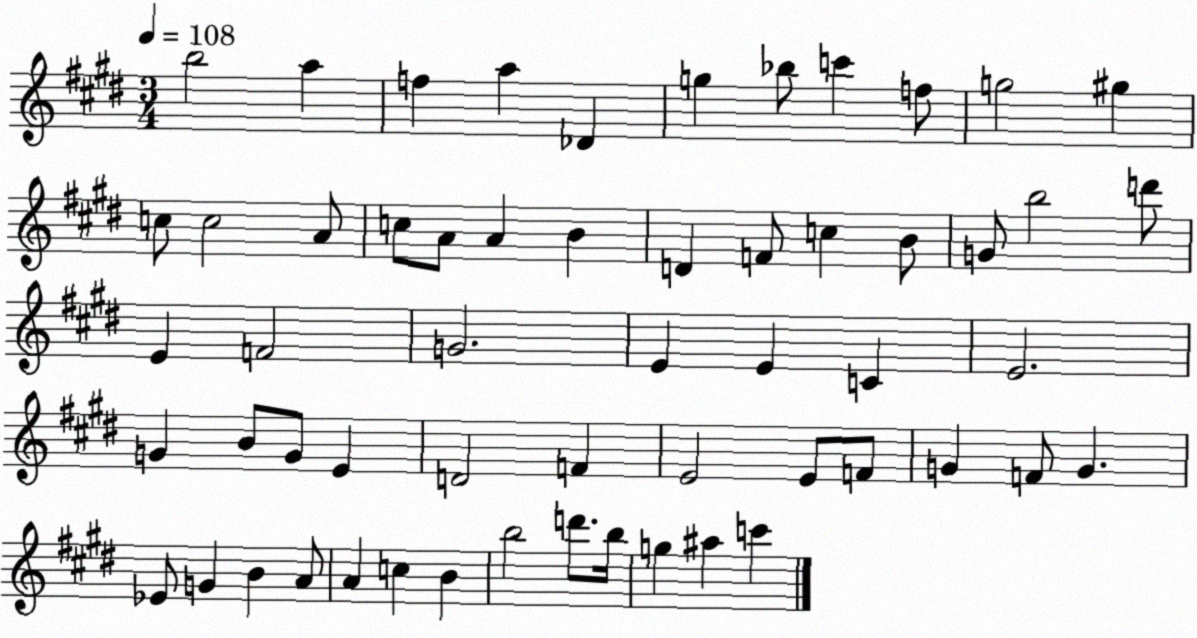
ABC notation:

X:1
T:
M:3/4
L:1/8
Q:1/4=108
K:E
b4 a2 | =f2 a2 _D2 | =g2 _b =c'2 =f | =g4 ^g2 |
=c =c4 A | =c A A2 B2 | =D2 =F =c2 B | =G b4 =d' |
E2 =F4 | =G6 | E2 E2 =C2 | E6 |
=G2 B =G E2 | =D4 =F2 | E4 E =F | =G2 =F =G3 |
_E =G2 B2 A | A2 =c2 B2 | b4 =d'3/2 b/2 | =g2 ^a2 =c'2 |]